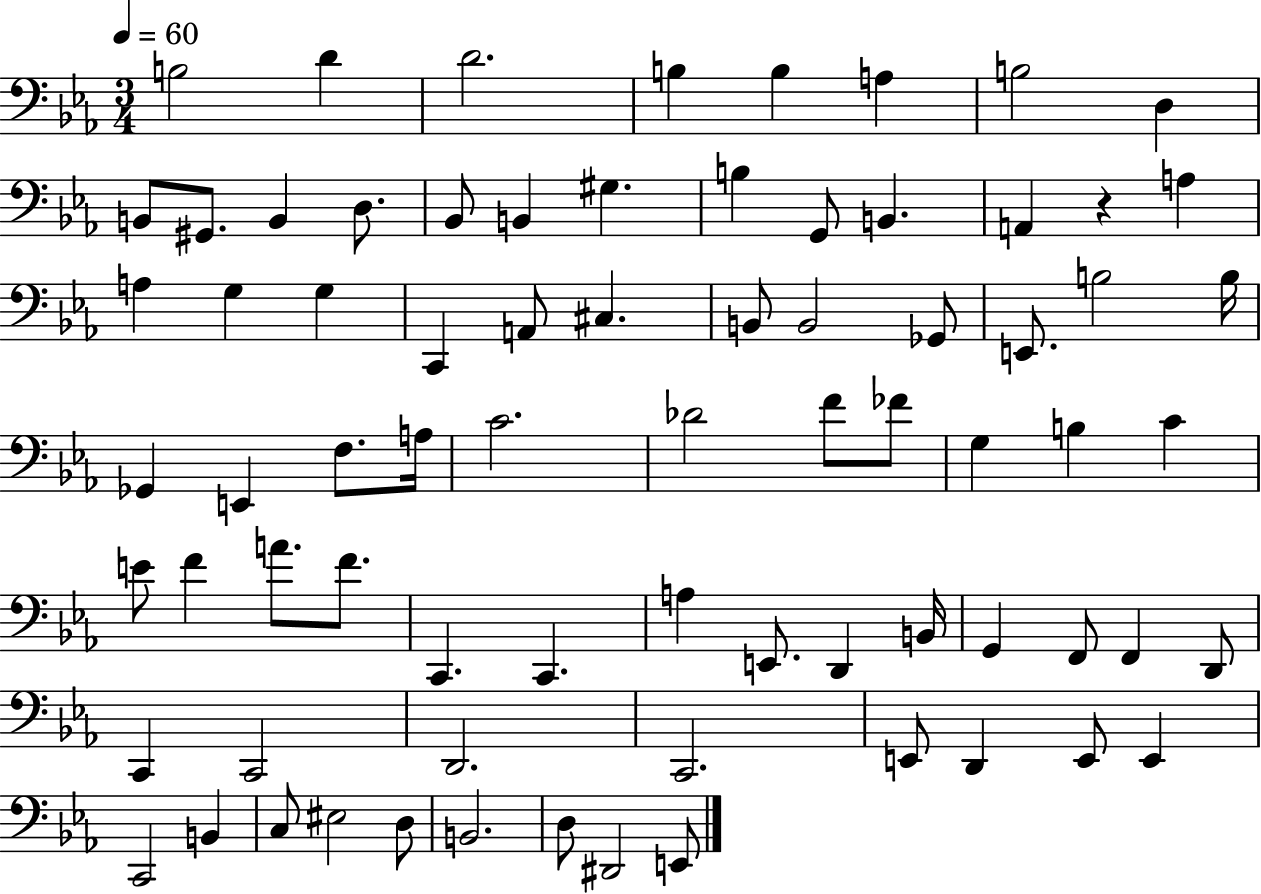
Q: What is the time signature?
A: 3/4